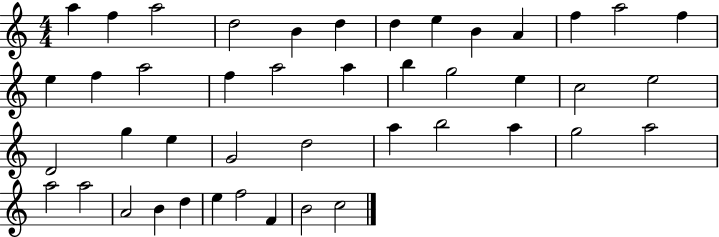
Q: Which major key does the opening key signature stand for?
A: C major